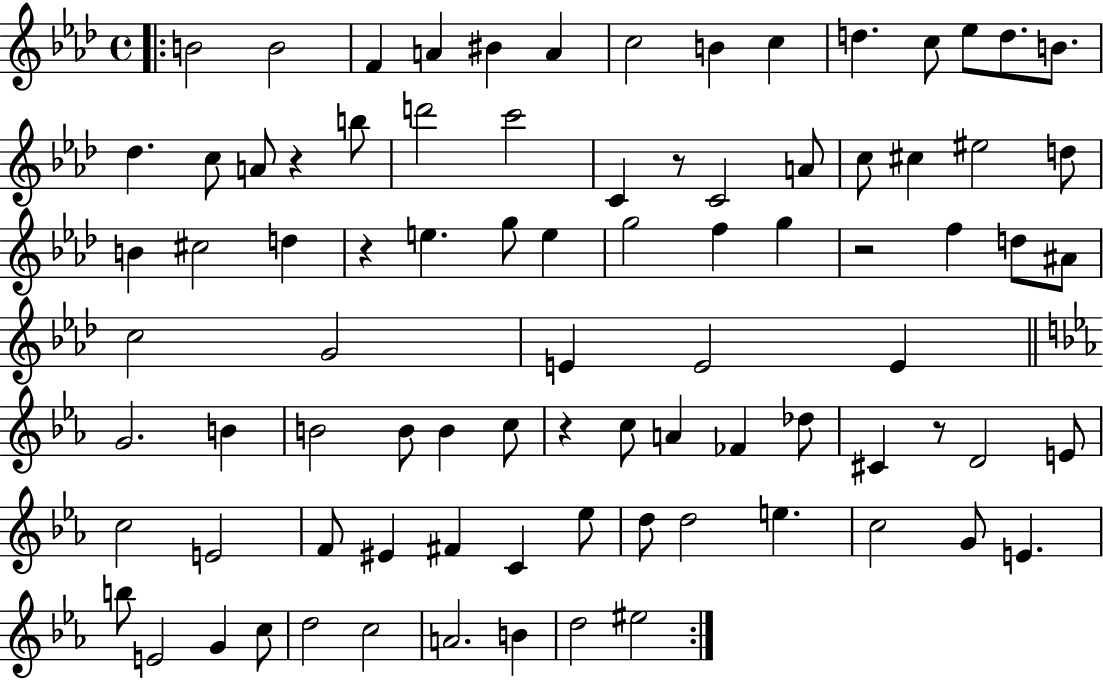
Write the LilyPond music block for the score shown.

{
  \clef treble
  \time 4/4
  \defaultTimeSignature
  \key aes \major
  \repeat volta 2 { \bar ".|:" b'2 b'2 | f'4 a'4 bis'4 a'4 | c''2 b'4 c''4 | d''4. c''8 ees''8 d''8. b'8. | \break des''4. c''8 a'8 r4 b''8 | d'''2 c'''2 | c'4 r8 c'2 a'8 | c''8 cis''4 eis''2 d''8 | \break b'4 cis''2 d''4 | r4 e''4. g''8 e''4 | g''2 f''4 g''4 | r2 f''4 d''8 ais'8 | \break c''2 g'2 | e'4 e'2 e'4 | \bar "||" \break \key ees \major g'2. b'4 | b'2 b'8 b'4 c''8 | r4 c''8 a'4 fes'4 des''8 | cis'4 r8 d'2 e'8 | \break c''2 e'2 | f'8 eis'4 fis'4 c'4 ees''8 | d''8 d''2 e''4. | c''2 g'8 e'4. | \break b''8 e'2 g'4 c''8 | d''2 c''2 | a'2. b'4 | d''2 eis''2 | \break }
}